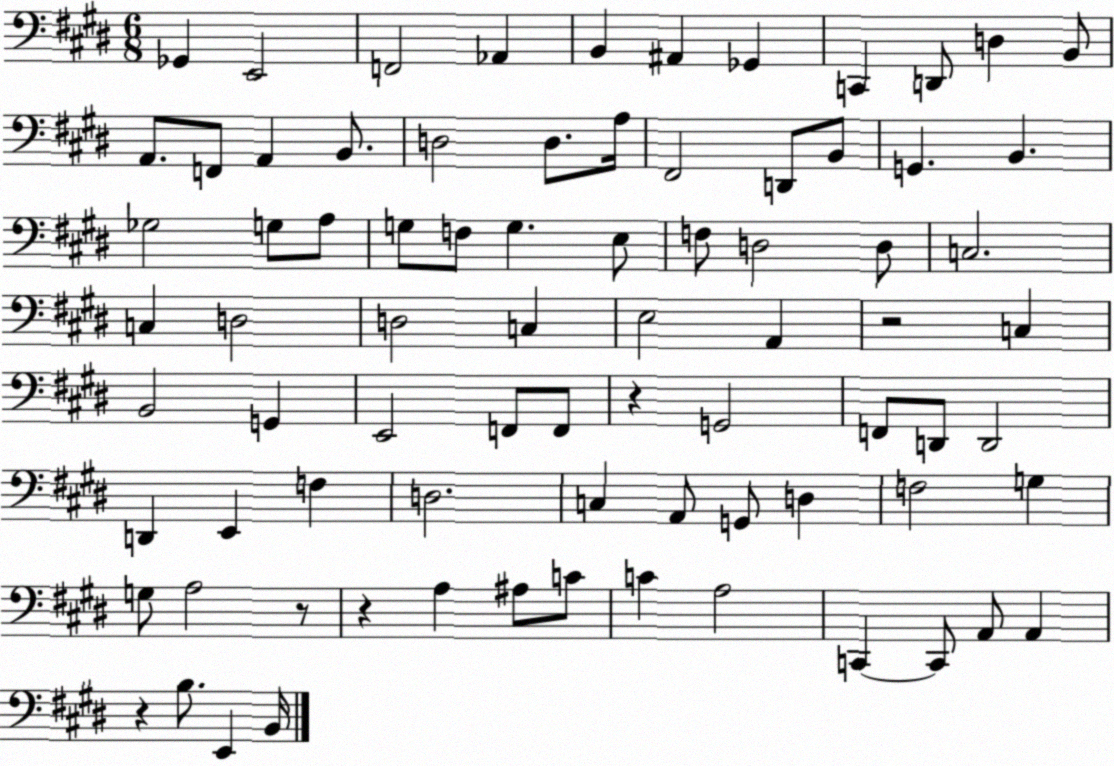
X:1
T:
M:6/8
L:1/8
K:E clef=bass
_G,,2 E,,4 | =F,,4 _A,,2 | B,,2 ^A,,2 _G,,2 | =C,,2 =D,, =D,2 B,, |
A,,3/2 =F,, A,,2 B,,3/2 | =D,4 =D,3/2 A,/2 | F,,4 =D,, B,, | =G,,3 B,,3 |
_G,4 =G, A, | =G, =F, =G,3 E, | =F, =D,4 =D, | =C,6 |
=C,2 =D,4 | =D,4 =C,2 | E,4 A,,2 | z4 =C,2 |
B,,4 =G,,2 | E,,4 =F,, =F,, | z2 =G,,4 | =F,, =D,, =D,,4 |
=D,,2 E,,2 =F,2 | =D,6 | =C,2 A,, =G,, =D,2 | =F,4 =G,2 |
=G, A,4 z | z2 A,2 ^A, =C | =C2 A,4 | =C,,2- =C,, A,, A,,2 |
z2 B,3/2 E,,2 B,,/2 |]